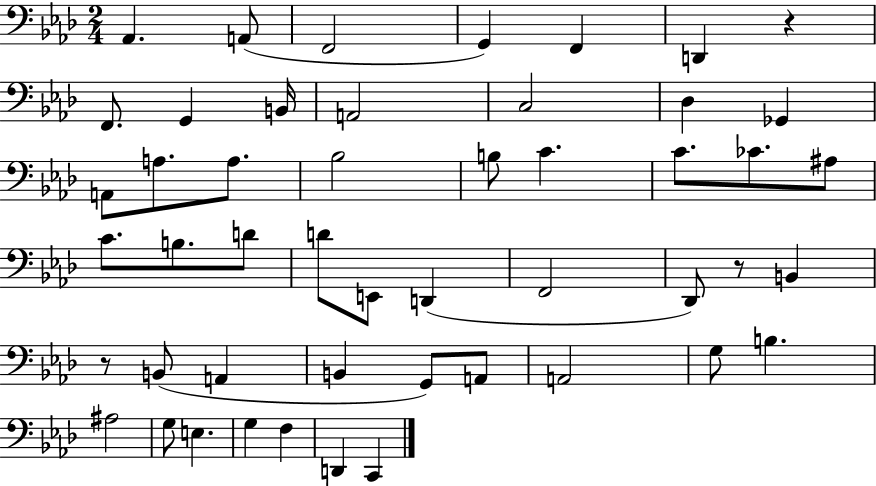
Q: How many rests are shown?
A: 3